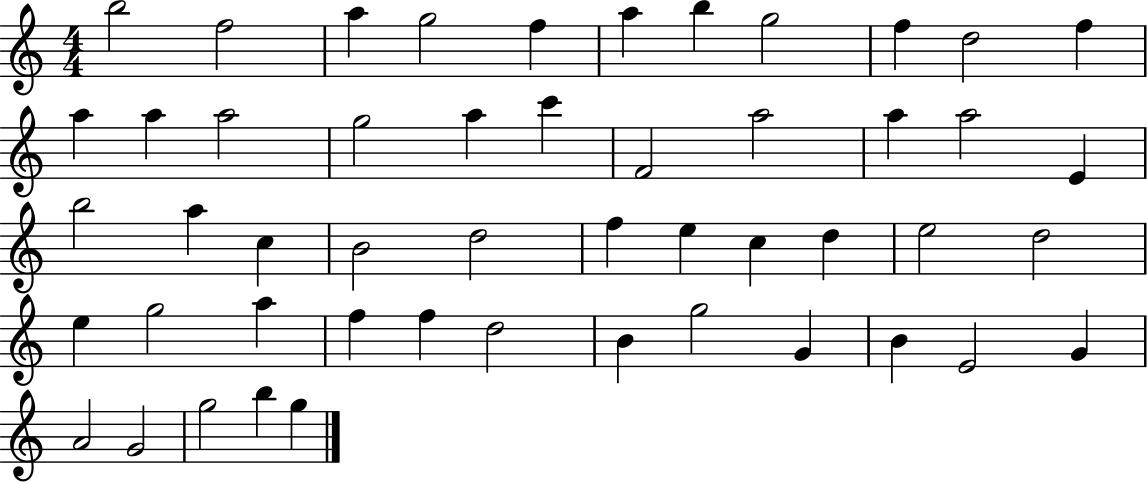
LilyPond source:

{
  \clef treble
  \numericTimeSignature
  \time 4/4
  \key c \major
  b''2 f''2 | a''4 g''2 f''4 | a''4 b''4 g''2 | f''4 d''2 f''4 | \break a''4 a''4 a''2 | g''2 a''4 c'''4 | f'2 a''2 | a''4 a''2 e'4 | \break b''2 a''4 c''4 | b'2 d''2 | f''4 e''4 c''4 d''4 | e''2 d''2 | \break e''4 g''2 a''4 | f''4 f''4 d''2 | b'4 g''2 g'4 | b'4 e'2 g'4 | \break a'2 g'2 | g''2 b''4 g''4 | \bar "|."
}